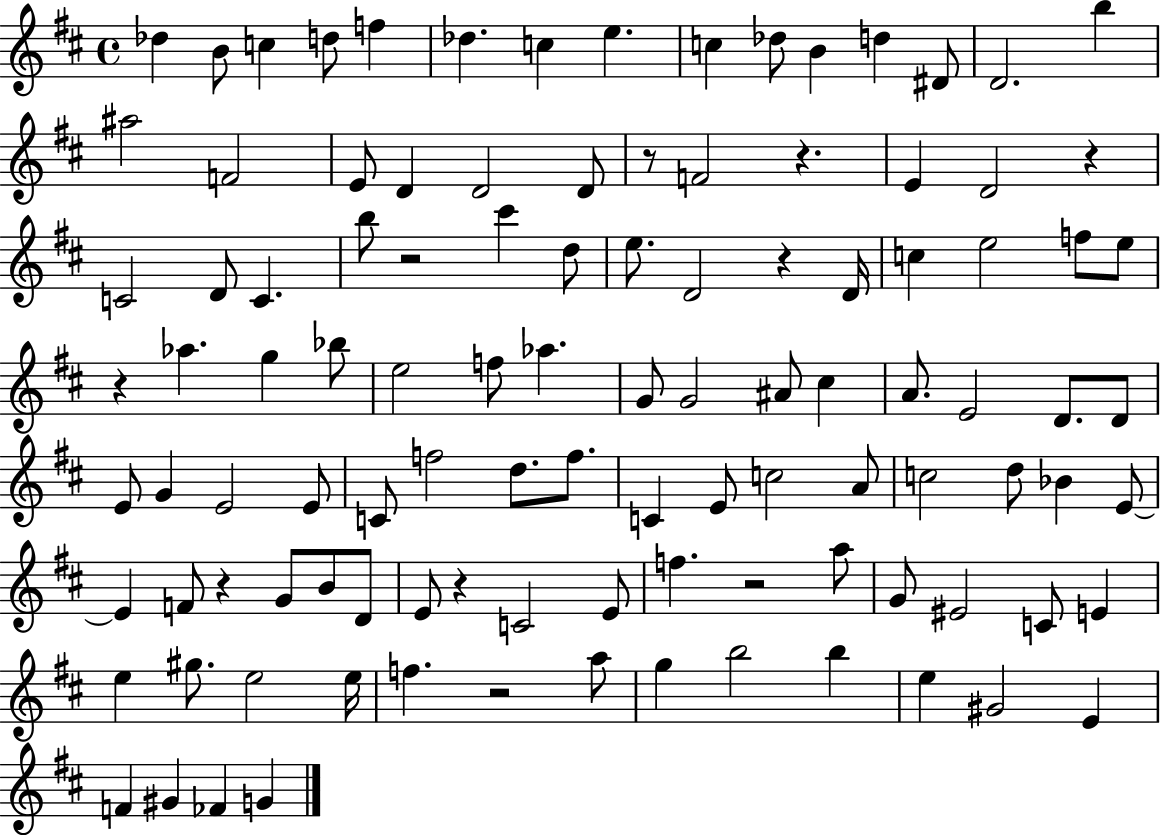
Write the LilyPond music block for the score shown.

{
  \clef treble
  \time 4/4
  \defaultTimeSignature
  \key d \major
  des''4 b'8 c''4 d''8 f''4 | des''4. c''4 e''4. | c''4 des''8 b'4 d''4 dis'8 | d'2. b''4 | \break ais''2 f'2 | e'8 d'4 d'2 d'8 | r8 f'2 r4. | e'4 d'2 r4 | \break c'2 d'8 c'4. | b''8 r2 cis'''4 d''8 | e''8. d'2 r4 d'16 | c''4 e''2 f''8 e''8 | \break r4 aes''4. g''4 bes''8 | e''2 f''8 aes''4. | g'8 g'2 ais'8 cis''4 | a'8. e'2 d'8. d'8 | \break e'8 g'4 e'2 e'8 | c'8 f''2 d''8. f''8. | c'4 e'8 c''2 a'8 | c''2 d''8 bes'4 e'8~ | \break e'4 f'8 r4 g'8 b'8 d'8 | e'8 r4 c'2 e'8 | f''4. r2 a''8 | g'8 eis'2 c'8 e'4 | \break e''4 gis''8. e''2 e''16 | f''4. r2 a''8 | g''4 b''2 b''4 | e''4 gis'2 e'4 | \break f'4 gis'4 fes'4 g'4 | \bar "|."
}